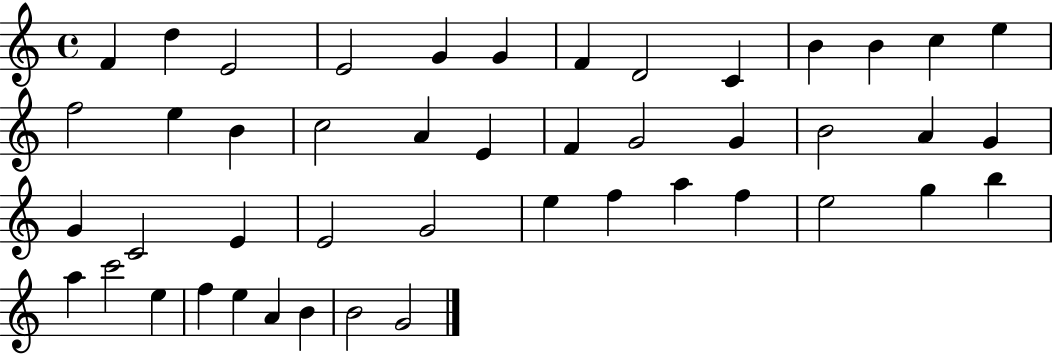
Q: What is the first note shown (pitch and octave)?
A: F4